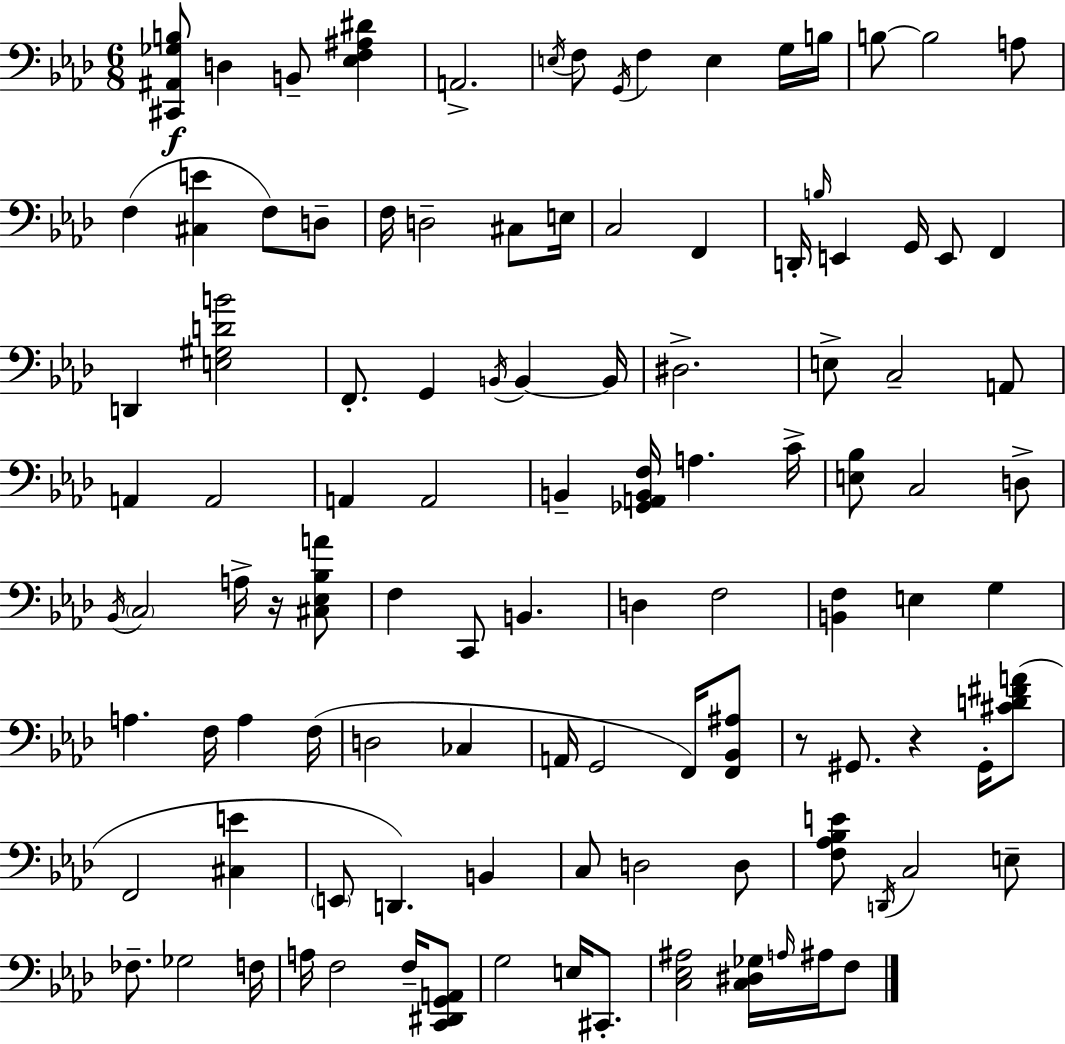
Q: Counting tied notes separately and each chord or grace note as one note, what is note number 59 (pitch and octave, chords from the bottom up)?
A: C2